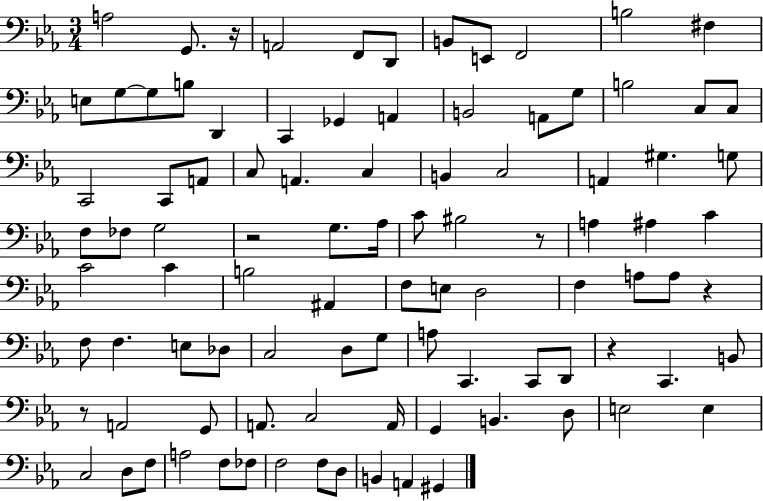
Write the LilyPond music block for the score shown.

{
  \clef bass
  \numericTimeSignature
  \time 3/4
  \key ees \major
  a2 g,8. r16 | a,2 f,8 d,8 | b,8 e,8 f,2 | b2 fis4 | \break e8 g8~ g8 b8 d,4 | c,4 ges,4 a,4 | b,2 a,8 g8 | b2 c8 c8 | \break c,2 c,8 a,8 | c8 a,4. c4 | b,4 c2 | a,4 gis4. g8 | \break f8 fes8 g2 | r2 g8. aes16 | c'8 bis2 r8 | a4 ais4 c'4 | \break c'2 c'4 | b2 ais,4 | f8 e8 d2 | f4 a8 a8 r4 | \break f8 f4. e8 des8 | c2 d8 g8 | a8 c,4. c,8 d,8 | r4 c,4. b,8 | \break r8 a,2 g,8 | a,8. c2 a,16 | g,4 b,4. d8 | e2 e4 | \break c2 d8 f8 | a2 f8 fes8 | f2 f8 d8 | b,4 a,4 gis,4 | \break \bar "|."
}